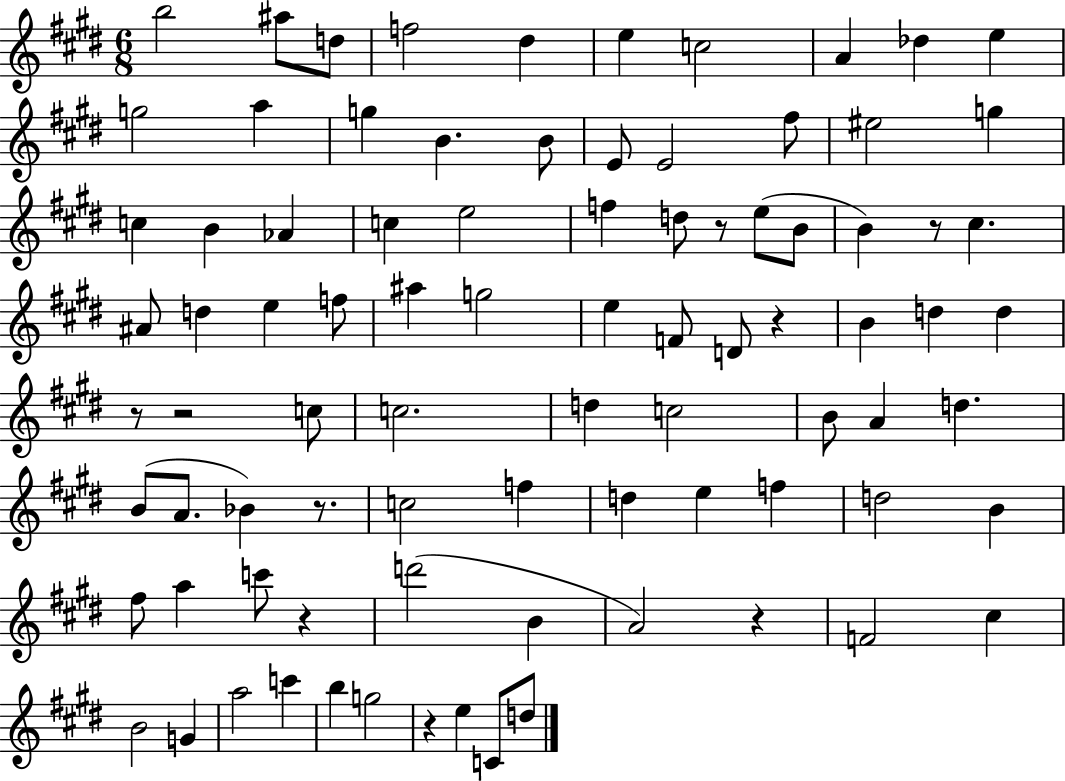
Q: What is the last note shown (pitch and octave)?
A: D5